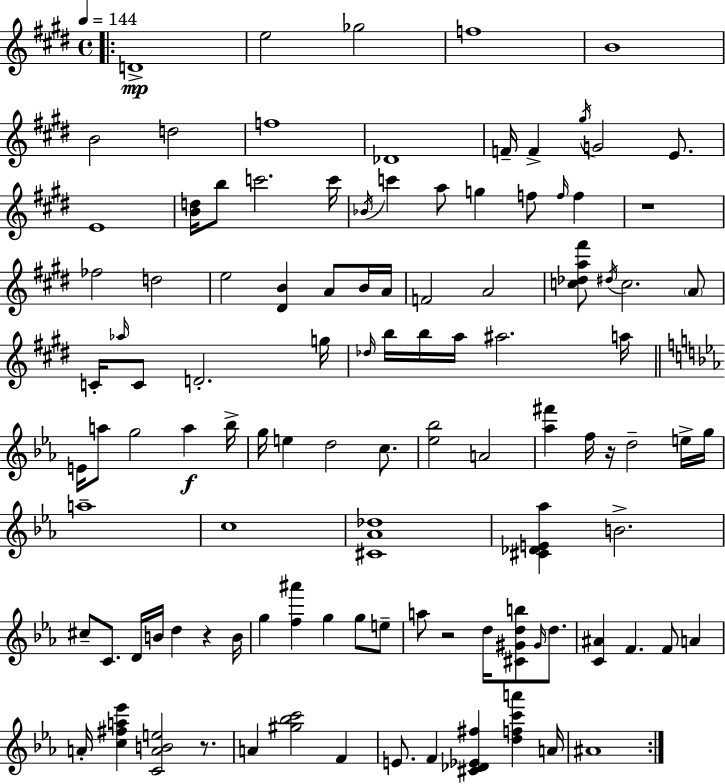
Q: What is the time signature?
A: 4/4